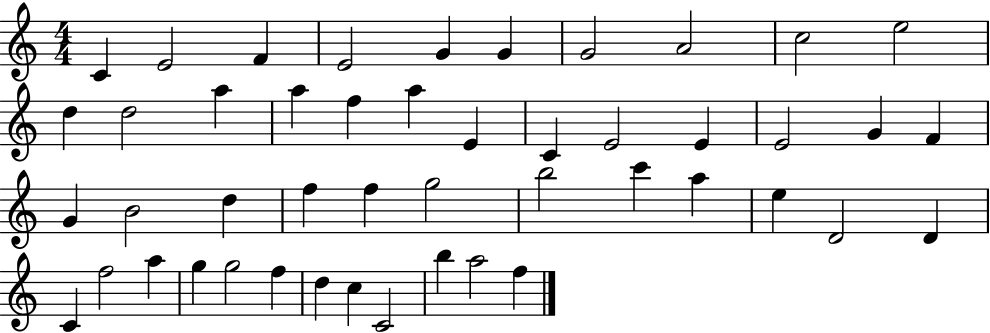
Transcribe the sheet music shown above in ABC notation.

X:1
T:
M:4/4
L:1/8
K:C
C2 E4 F2 | E4 G2 G2 | G4 A4 | c4 e4 |
d2 d4 a2 | a2 f2 a2 E2 | C2 E4 E2 | E4 G2 F2 |
G2 B4 d2 | f2 f2 g4 | b4 c'2 a2 | e2 D4 D2 |
C2 f4 a2 | g2 g4 f2 | d2 c2 C4 | b2 a4 f2 |]